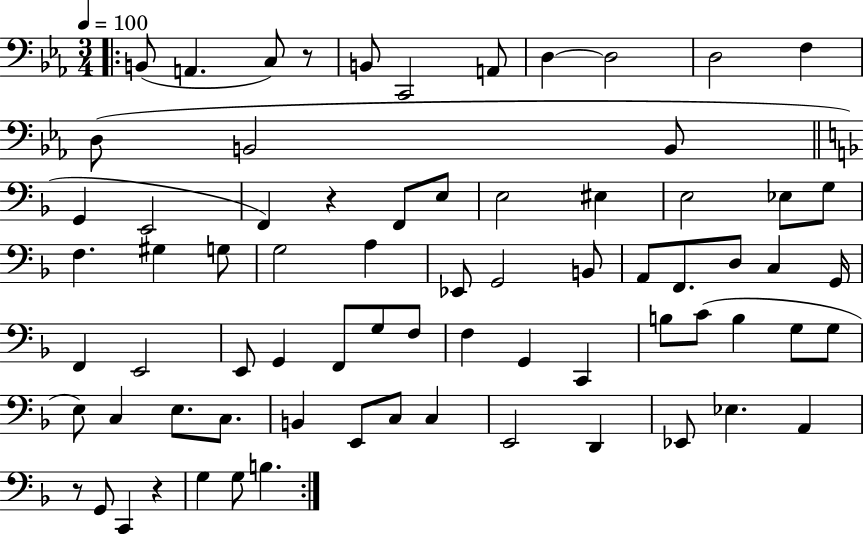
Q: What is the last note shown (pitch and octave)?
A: B3